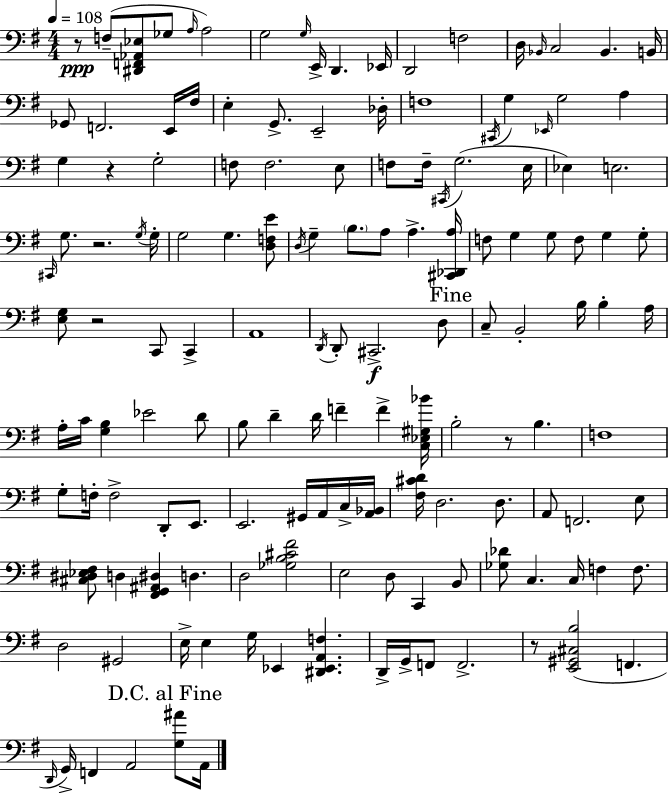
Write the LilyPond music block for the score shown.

{
  \clef bass
  \numericTimeSignature
  \time 4/4
  \key e \minor
  \tempo 4 = 108
  r8\ppp f8--( <dis, f, aes, ees>8 ges8 \grace { a16 }) a2 | g2 \grace { g16 } e,16-> d,4. ees,16 | d,2 f2 | d16 \grace { bes,16 } c2 bes,4. b,16 | \break ges,8 f,2. e,16 fis16 | e4-. g,8.-> e,2-- des16-. | f1 | \acciaccatura { cis,16 } g4 \grace { ees,16 } g2 a4 | \break g4 r4 g2-. | f8 f2. e8 | f8 f16-- \acciaccatura { cis,16 }( g2. e16 | ees4) e2. | \break \grace { cis,16 } g8. r2. \acciaccatura { g16 } g16-. | g2 g4. <d f e'>8 | \acciaccatura { d16 } g4-- \parenthesize b8. a8 a4.-> <cis, des, a>16 | f8 g4 g8 f8 g4 g8-. | \break <e g>8 r2 c,8 c,4-> | a,1 | \acciaccatura { d,16 } d,8-. cis,2.->\f d8 | \once \override Score.RehearsalMark.break-visibility = #begin-of-line-invisible \once \override Score.RehearsalMark.self-alignment-X = #RIGHT \mark "Fine" c8-- b,2-. b16 b4-. a16 | \break a16-. c'16 <g b>4 ees'2 d'8 | b8 d'4-- d'16 f'4-- f'4-> <c ees gis bes'>16 | b2-. r8 b4. | f1 | \break g8-. f16-. f2-> d,8-. e,8. | e,2. gis,16 a,16 c16-> <a, bes,>16 | <fis cis' d'>16 d2. d8. | a,8 f,2. e8 | \break <cis dis ees fis>8 d4 <fis, g, ais, dis>4 d4. | d2 <ges b cis' fis'>2 | e2 d8 c,4 b,8 | <ges des'>8 c4. c16 f4 f8. | \break d2 gis,2 | e16-> e4 g16 ees,4 <dis, ees, a, f>4. | d,16-> g,16-> f,8 f,2.-> | r8 <e, gis, cis b>2( f,4. | \break \grace { d,16 } g,16->) f,4 a,2 <g ais'>8 a,16 | \once \override Score.RehearsalMark.break-visibility = #begin-of-line-invisible \once \override Score.RehearsalMark.self-alignment-X = #RIGHT \mark "D.C. al Fine" \bar "|."
}